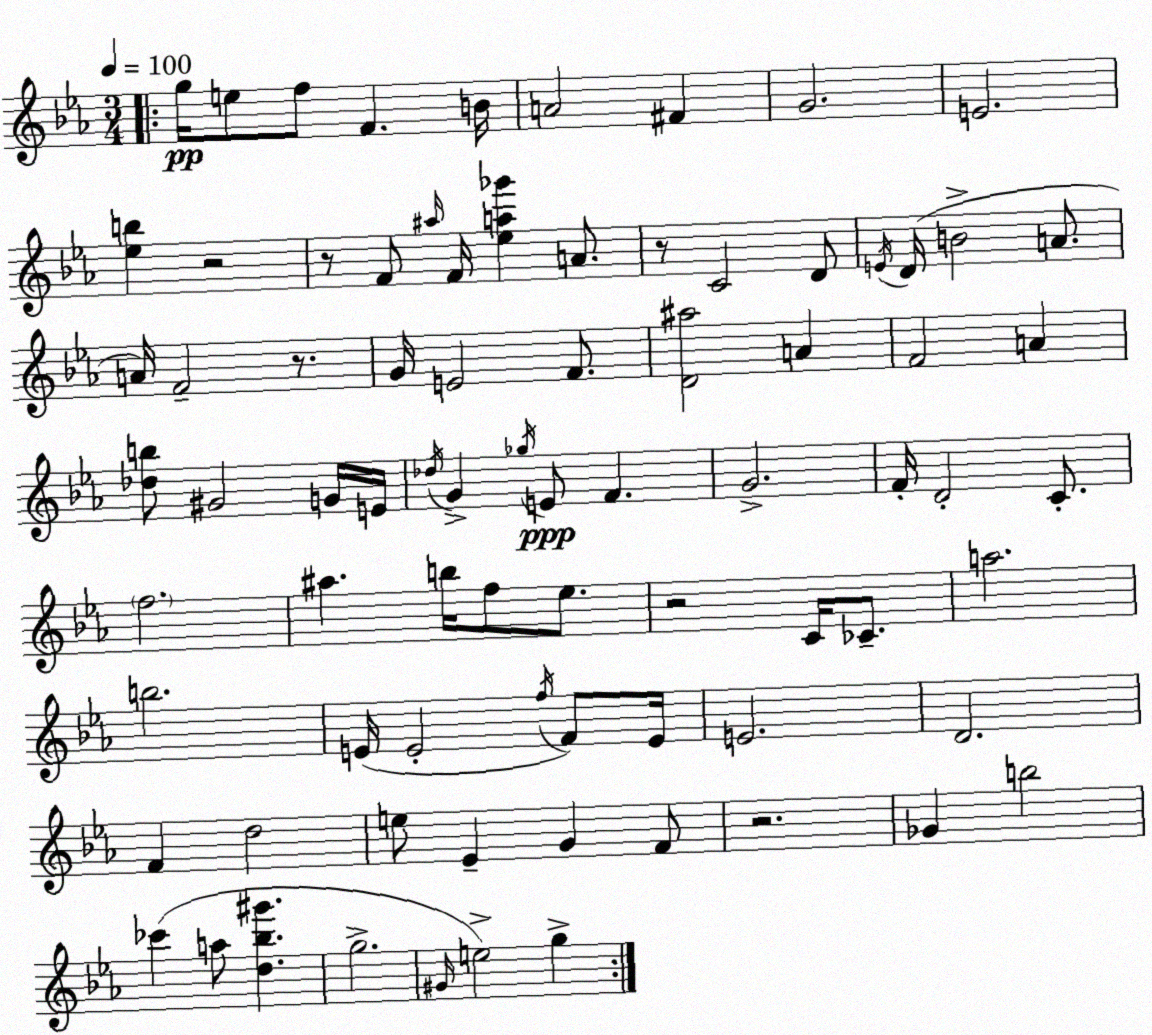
X:1
T:
M:3/4
L:1/8
Q:1/4=100
K:Eb
|: !pp!g/2 =e f F3 =B/2 | =A4 ^F2 | G6 | =E6 |
[e=b]2 z4 | z F {^a/2} F/2 [e=a_g']2 =A3/2 | z C4 D | {/=E/2} (D/2 !accent!=B4 =A3/2 |
=A/2) !tenuto!F4 z3/2 | G/2 =E4 F3/2 | [D^a]4 =A2 | F4 =A2 |
[_d=b] ^G4 =G/2 =E/2 | {/_d/2} !accent!G2 {/_g/2} !ppp!=E F3 | !accent!G6 | .F/2 .D4 .C3/2 |
f6 | ^a3 =b/2 f e3/2 | z4 C/2 !tenuto!_C3/2 | =a6 |
=b6 | (=E/2 .=E4 {/f/2} F) =E/2 | =E6 | D6 |
F2 d4 | =e !tenuto!_E2 G2 F | z6 | _G2 =b4 |
(_c'2 =a [db^g']3 | !accent!g6 | {^G/2} !accent!=e4) !accent!=g2 :|